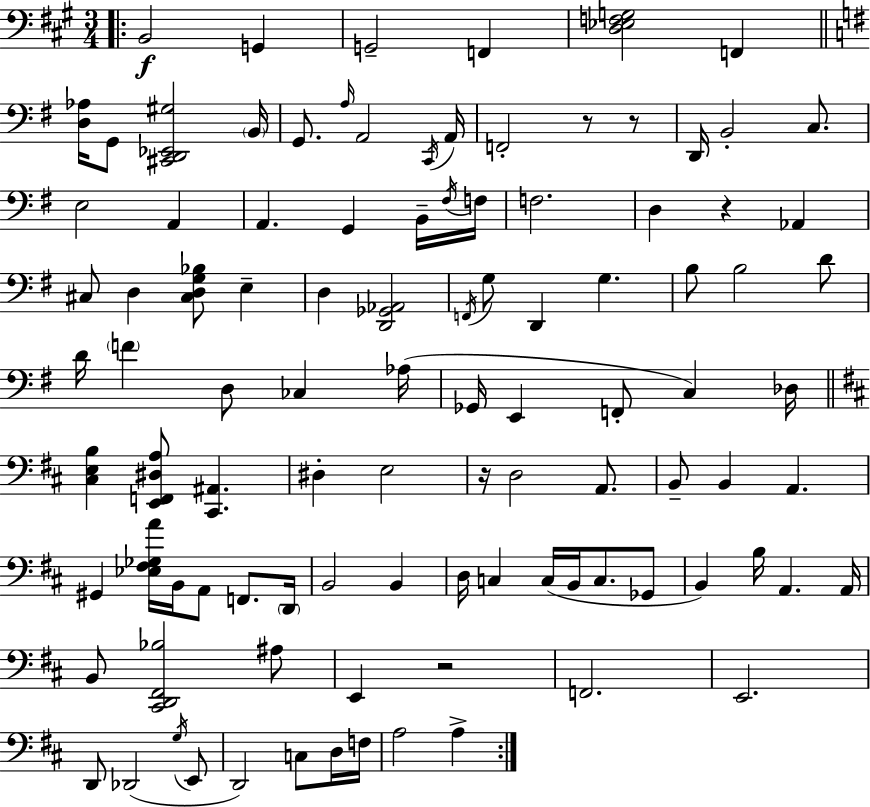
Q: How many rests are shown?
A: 5